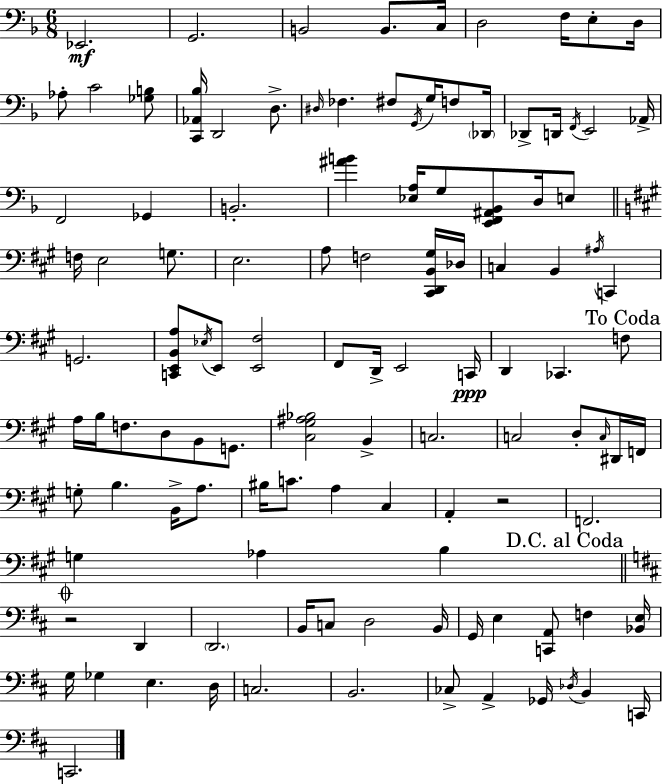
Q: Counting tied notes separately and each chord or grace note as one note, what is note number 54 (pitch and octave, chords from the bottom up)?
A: F#2